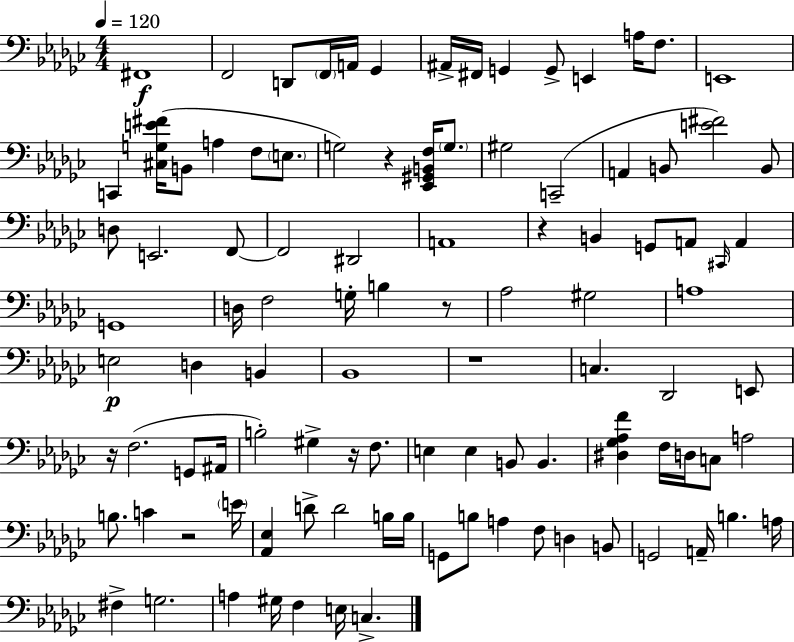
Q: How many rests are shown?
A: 7